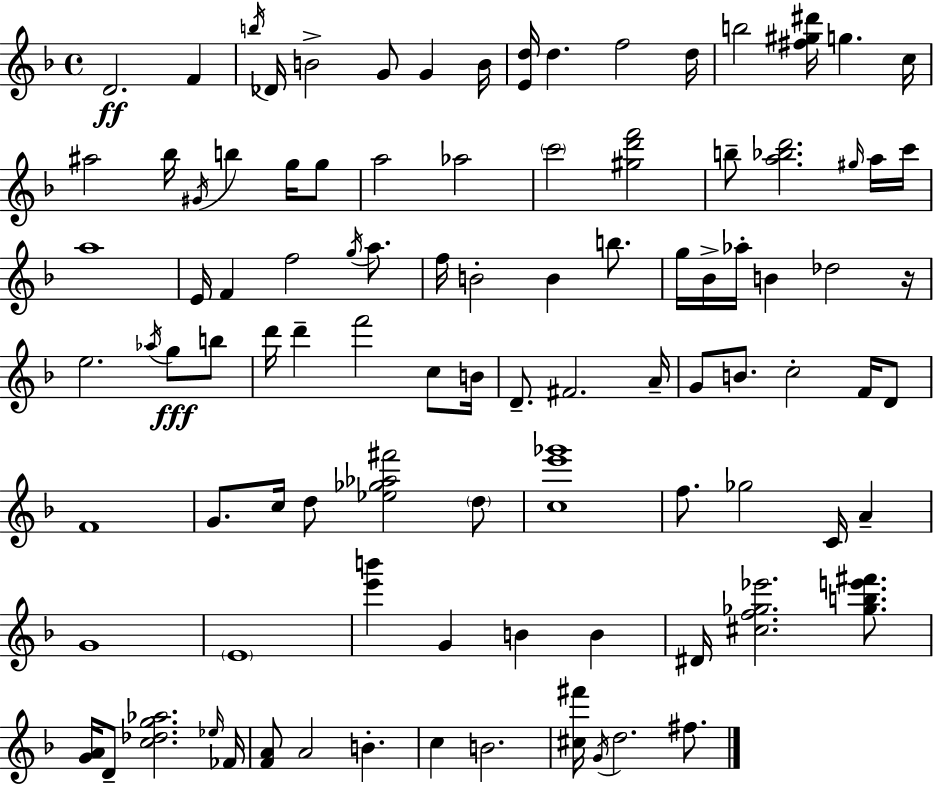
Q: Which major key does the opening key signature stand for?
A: F major